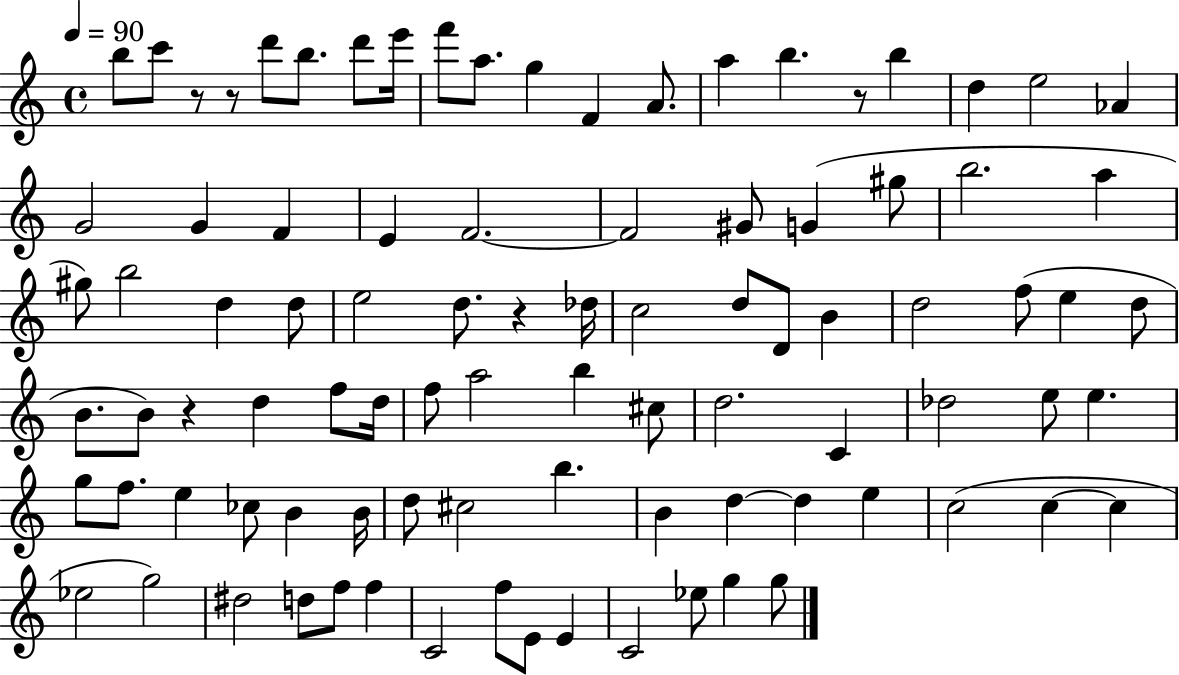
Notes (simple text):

B5/e C6/e R/e R/e D6/e B5/e. D6/e E6/s F6/e A5/e. G5/q F4/q A4/e. A5/q B5/q. R/e B5/q D5/q E5/h Ab4/q G4/h G4/q F4/q E4/q F4/h. F4/h G#4/e G4/q G#5/e B5/h. A5/q G#5/e B5/h D5/q D5/e E5/h D5/e. R/q Db5/s C5/h D5/e D4/e B4/q D5/h F5/e E5/q D5/e B4/e. B4/e R/q D5/q F5/e D5/s F5/e A5/h B5/q C#5/e D5/h. C4/q Db5/h E5/e E5/q. G5/e F5/e. E5/q Cb5/e B4/q B4/s D5/e C#5/h B5/q. B4/q D5/q D5/q E5/q C5/h C5/q C5/q Eb5/h G5/h D#5/h D5/e F5/e F5/q C4/h F5/e E4/e E4/q C4/h Eb5/e G5/q G5/e